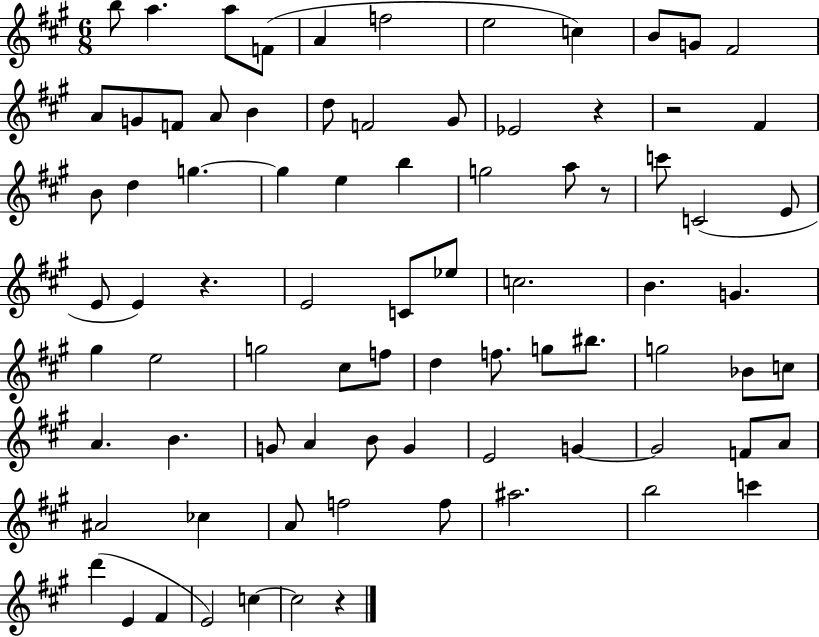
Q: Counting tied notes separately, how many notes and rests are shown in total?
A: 82